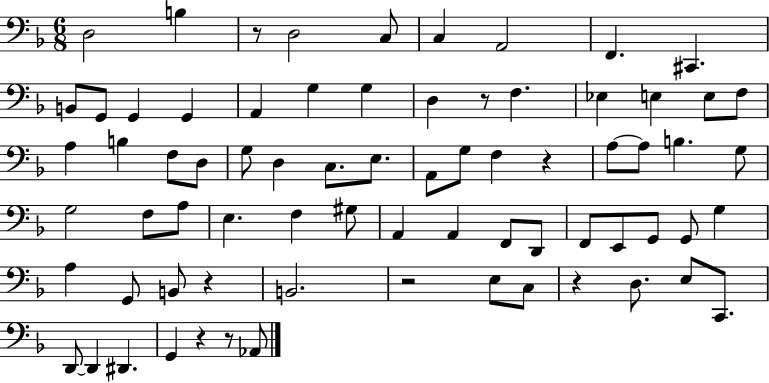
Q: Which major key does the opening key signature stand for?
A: F major